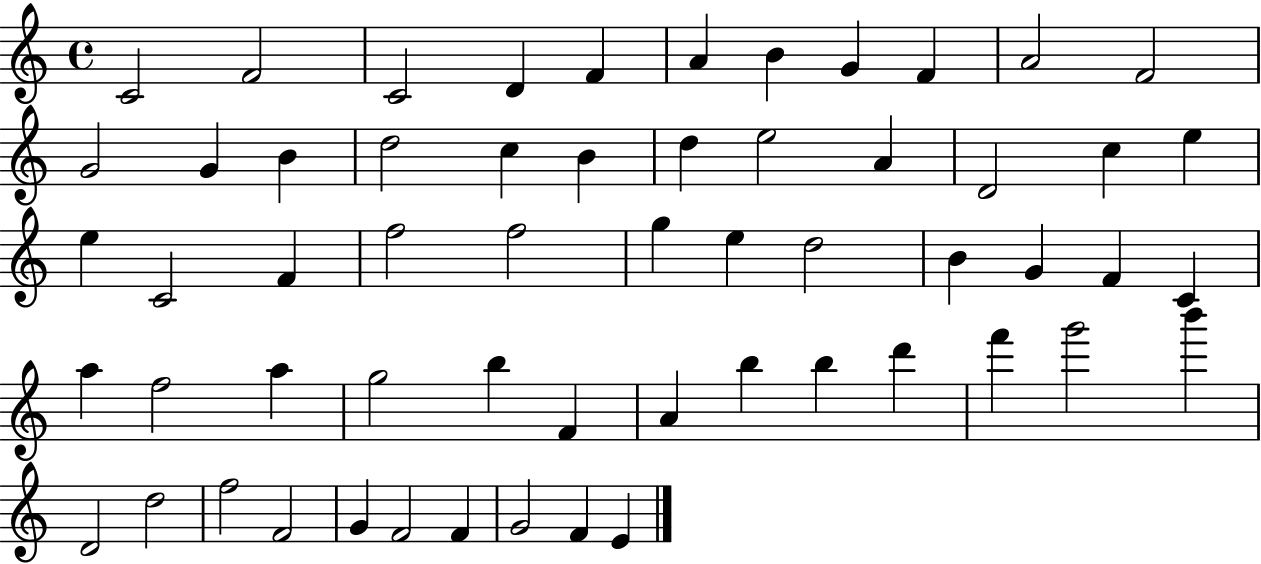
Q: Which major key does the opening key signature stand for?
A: C major